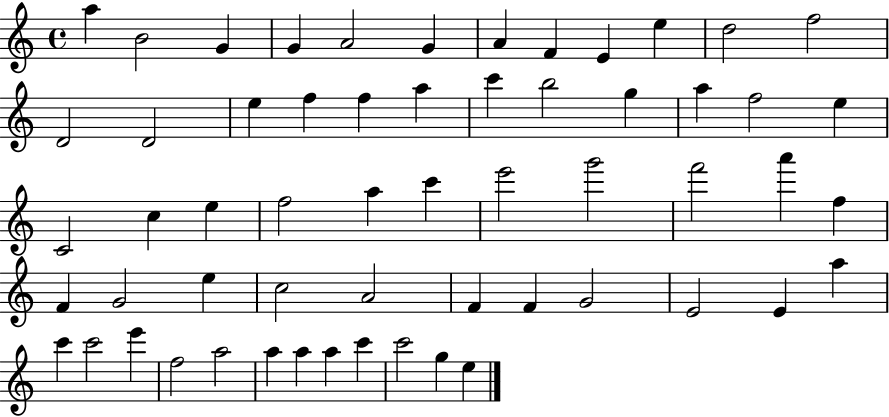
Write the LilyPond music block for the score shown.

{
  \clef treble
  \time 4/4
  \defaultTimeSignature
  \key c \major
  a''4 b'2 g'4 | g'4 a'2 g'4 | a'4 f'4 e'4 e''4 | d''2 f''2 | \break d'2 d'2 | e''4 f''4 f''4 a''4 | c'''4 b''2 g''4 | a''4 f''2 e''4 | \break c'2 c''4 e''4 | f''2 a''4 c'''4 | e'''2 g'''2 | f'''2 a'''4 f''4 | \break f'4 g'2 e''4 | c''2 a'2 | f'4 f'4 g'2 | e'2 e'4 a''4 | \break c'''4 c'''2 e'''4 | f''2 a''2 | a''4 a''4 a''4 c'''4 | c'''2 g''4 e''4 | \break \bar "|."
}